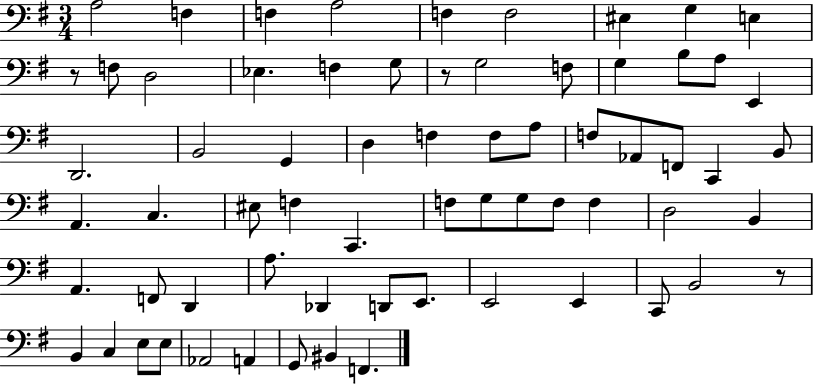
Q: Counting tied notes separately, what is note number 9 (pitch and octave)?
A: E3